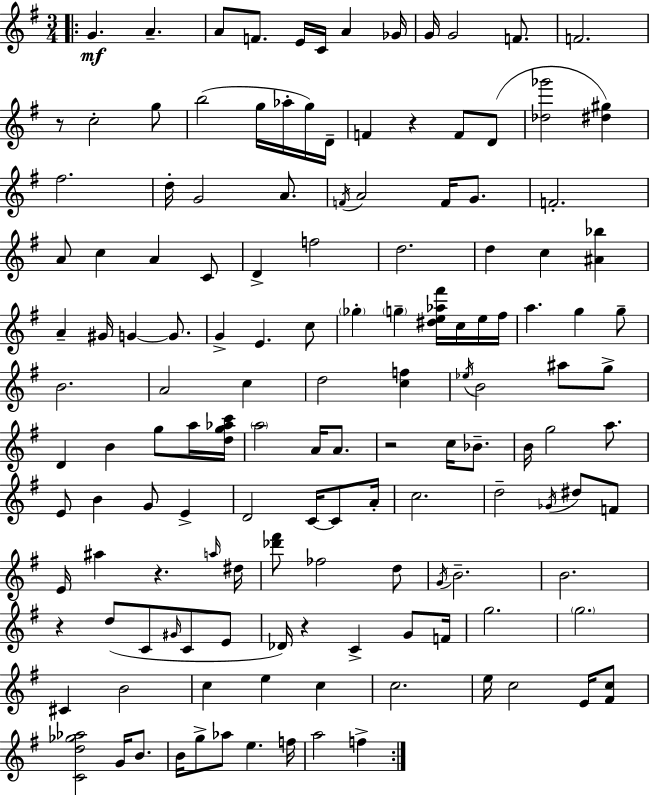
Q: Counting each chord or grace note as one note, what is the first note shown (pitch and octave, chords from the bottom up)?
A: G4